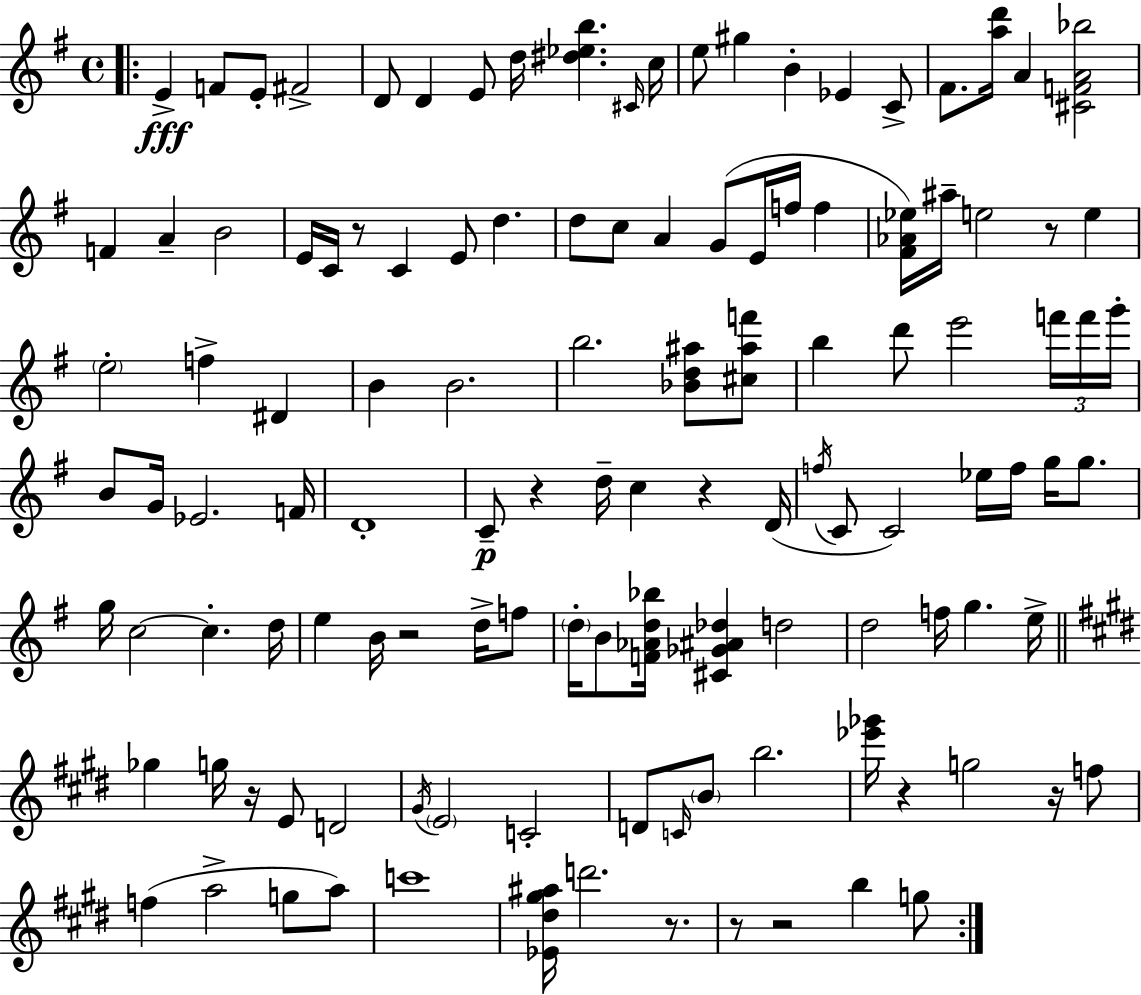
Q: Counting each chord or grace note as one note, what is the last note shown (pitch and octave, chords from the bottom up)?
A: G5